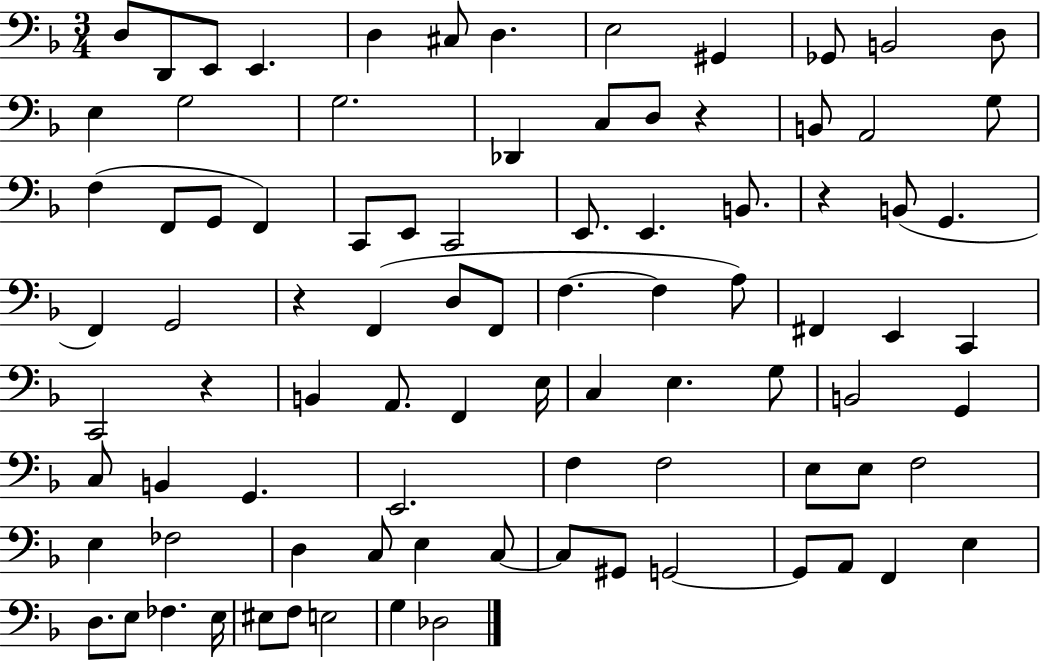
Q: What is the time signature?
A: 3/4